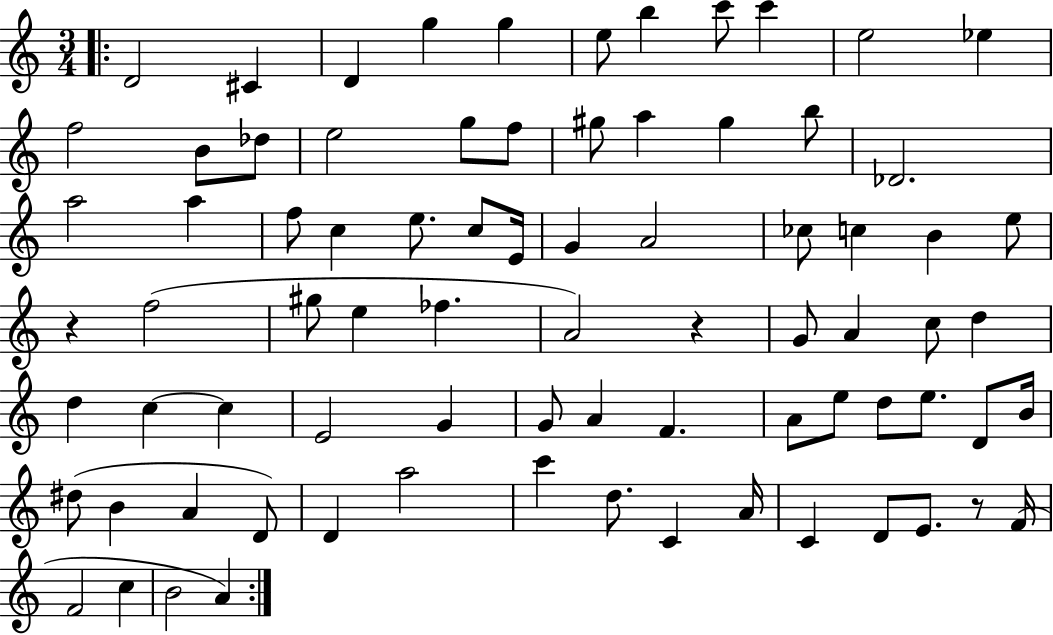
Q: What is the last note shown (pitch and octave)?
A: A4